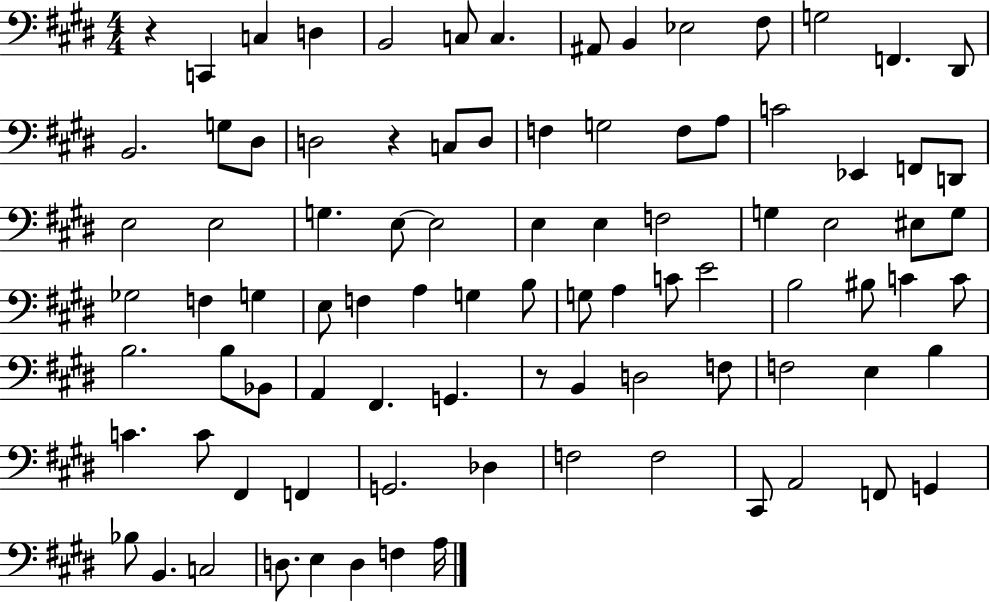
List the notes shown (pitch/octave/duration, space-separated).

R/q C2/q C3/q D3/q B2/h C3/e C3/q. A#2/e B2/q Eb3/h F#3/e G3/h F2/q. D#2/e B2/h. G3/e D#3/e D3/h R/q C3/e D3/e F3/q G3/h F3/e A3/e C4/h Eb2/q F2/e D2/e E3/h E3/h G3/q. E3/e E3/h E3/q E3/q F3/h G3/q E3/h E#3/e G3/e Gb3/h F3/q G3/q E3/e F3/q A3/q G3/q B3/e G3/e A3/q C4/e E4/h B3/h B#3/e C4/q C4/e B3/h. B3/e Bb2/e A2/q F#2/q. G2/q. R/e B2/q D3/h F3/e F3/h E3/q B3/q C4/q. C4/e F#2/q F2/q G2/h. Db3/q F3/h F3/h C#2/e A2/h F2/e G2/q Bb3/e B2/q. C3/h D3/e. E3/q D3/q F3/q A3/s